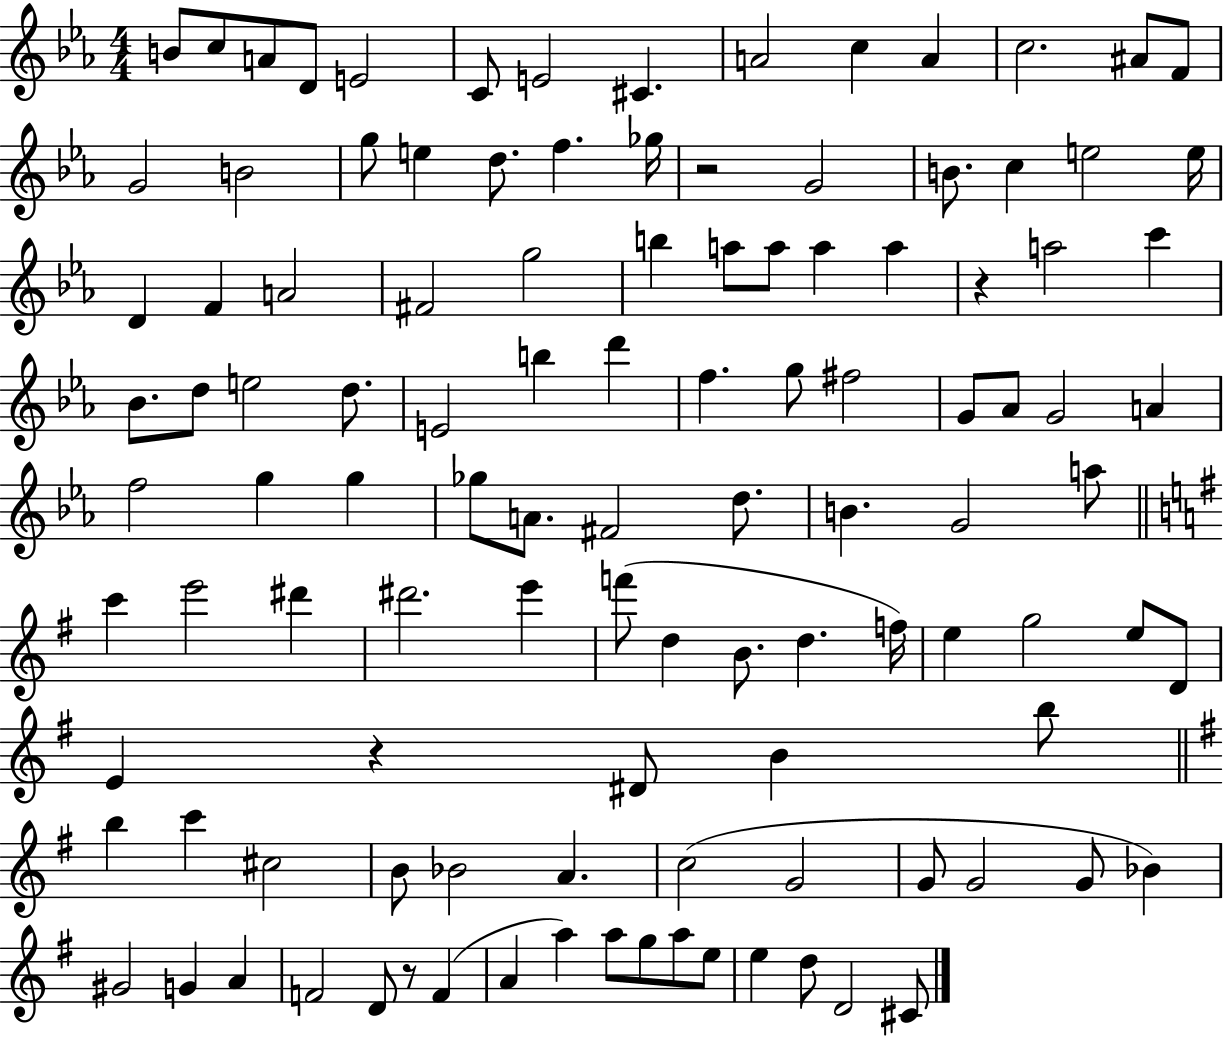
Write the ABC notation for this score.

X:1
T:
M:4/4
L:1/8
K:Eb
=B c =A D =E4 | C =E4 ^C3 | =A4 c2 =A2 | c6 ^A F |
G4 =B4 | g =e2 d3/2 f3 _g/2 | z4 G4 | =B3/2 c2 =e4 =e/2 |
D2 F2 =A4 | ^F4 g4 | =b2 =a =a =a2 =a2 | z2 =a4 c'2 |
B3/2 d =e4 d3/2 | =E4 =b2 d'2 | f3 g ^f4 | G A G4 =A2 |
f4 g2 g2 | _g =A3/2 ^F4 d3/2 | =B3 G4 =a ||
K:G
c'2 e'4 ^d'2 | ^d'6 e'2 | (=f' d2 B3/2 d3 =f/2) | e2 g4 e D |
E2 z2 ^D B2 b ||
K:G
b2 c'2 ^c4 | B _B4 A3 | (c4 G4 | G G4 G _B2) |
^G4 =G2 A2 | =F4 D z (=F2 | A2 a2) a g a e | e2 d D4 ^C |]